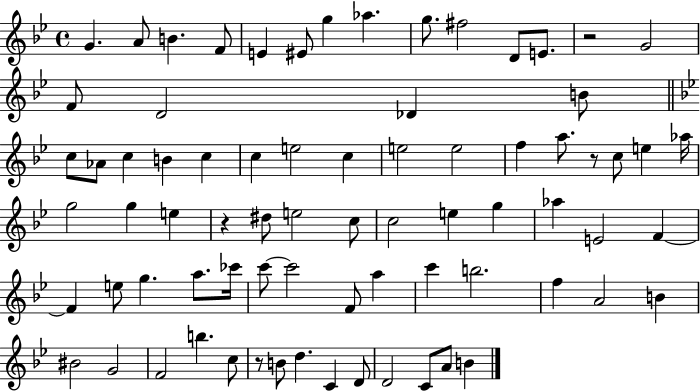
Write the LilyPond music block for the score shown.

{
  \clef treble
  \time 4/4
  \defaultTimeSignature
  \key bes \major
  g'4. a'8 b'4. f'8 | e'4 eis'8 g''4 aes''4. | g''8. fis''2 d'8 e'8. | r2 g'2 | \break f'8 d'2 des'4 b'8 | \bar "||" \break \key g \minor c''8 aes'8 c''4 b'4 c''4 | c''4 e''2 c''4 | e''2 e''2 | f''4 a''8. r8 c''8 e''4 aes''16 | \break g''2 g''4 e''4 | r4 dis''8 e''2 c''8 | c''2 e''4 g''4 | aes''4 e'2 f'4~ | \break f'4 e''8 g''4. a''8. ces'''16 | c'''8~ c'''2 f'8 a''4 | c'''4 b''2. | f''4 a'2 b'4 | \break bis'2 g'2 | f'2 b''4. c''8 | r8 b'8 d''4. c'4 d'8 | d'2 c'8 a'8 b'4 | \break \bar "|."
}